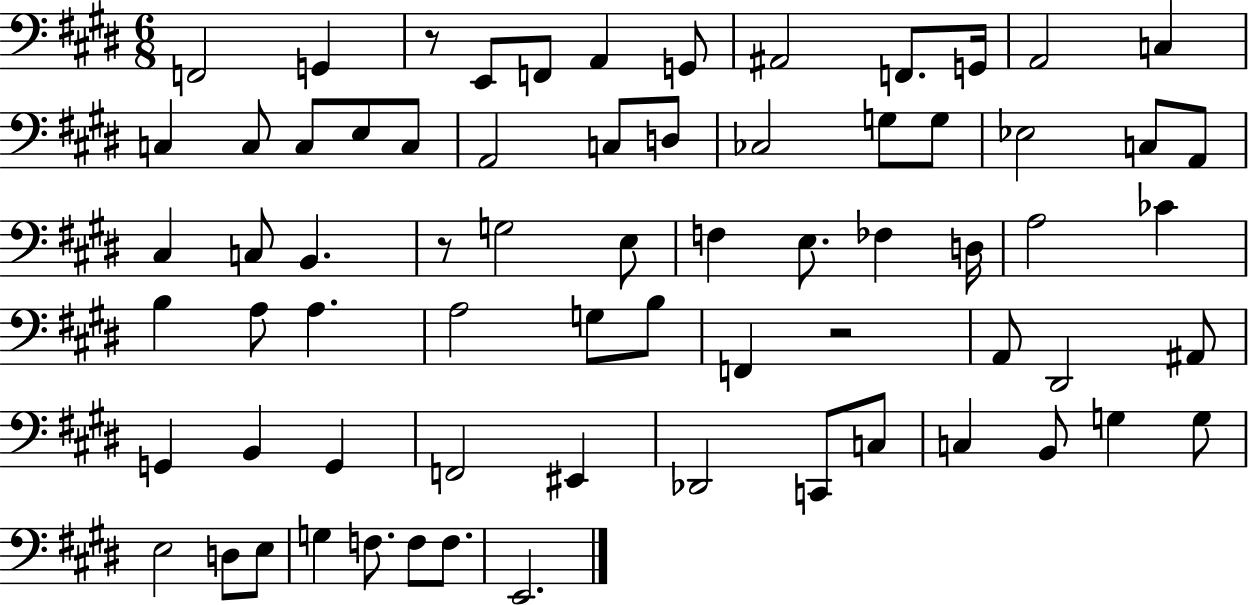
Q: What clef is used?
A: bass